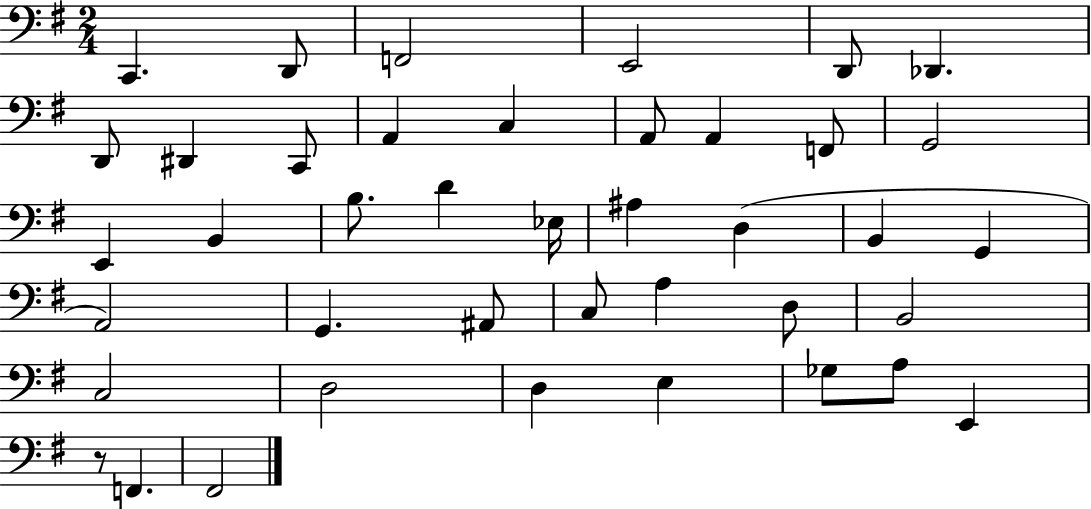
{
  \clef bass
  \numericTimeSignature
  \time 2/4
  \key g \major
  c,4. d,8 | f,2 | e,2 | d,8 des,4. | \break d,8 dis,4 c,8 | a,4 c4 | a,8 a,4 f,8 | g,2 | \break e,4 b,4 | b8. d'4 ees16 | ais4 d4( | b,4 g,4 | \break a,2) | g,4. ais,8 | c8 a4 d8 | b,2 | \break c2 | d2 | d4 e4 | ges8 a8 e,4 | \break r8 f,4. | fis,2 | \bar "|."
}